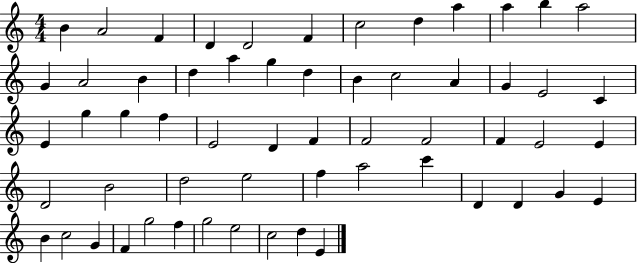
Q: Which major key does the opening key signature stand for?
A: C major